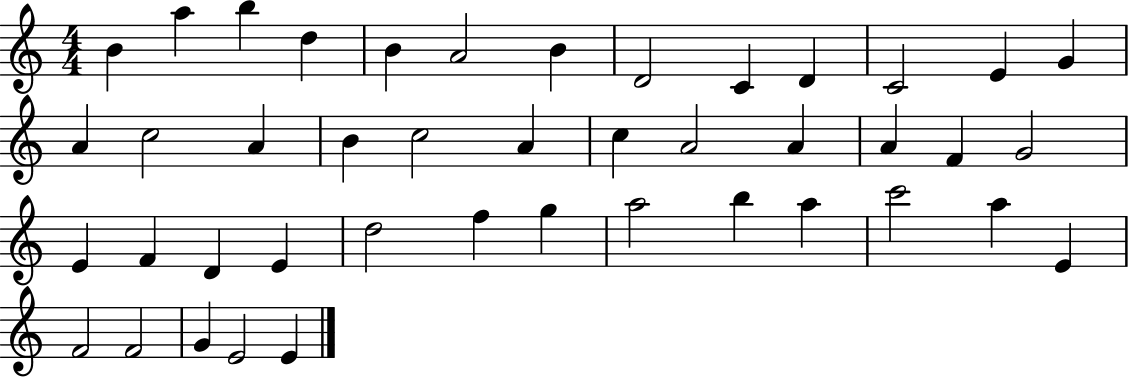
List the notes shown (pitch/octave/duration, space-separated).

B4/q A5/q B5/q D5/q B4/q A4/h B4/q D4/h C4/q D4/q C4/h E4/q G4/q A4/q C5/h A4/q B4/q C5/h A4/q C5/q A4/h A4/q A4/q F4/q G4/h E4/q F4/q D4/q E4/q D5/h F5/q G5/q A5/h B5/q A5/q C6/h A5/q E4/q F4/h F4/h G4/q E4/h E4/q